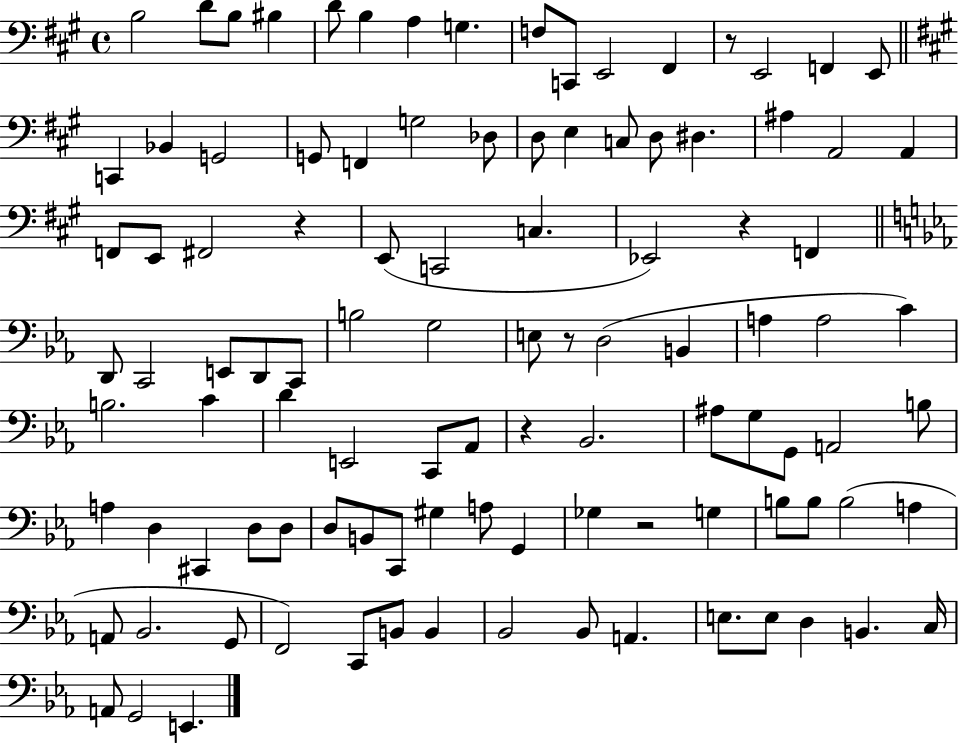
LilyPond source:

{
  \clef bass
  \time 4/4
  \defaultTimeSignature
  \key a \major
  b2 d'8 b8 bis4 | d'8 b4 a4 g4. | f8 c,8 e,2 fis,4 | r8 e,2 f,4 e,8 | \break \bar "||" \break \key a \major c,4 bes,4 g,2 | g,8 f,4 g2 des8 | d8 e4 c8 d8 dis4. | ais4 a,2 a,4 | \break f,8 e,8 fis,2 r4 | e,8( c,2 c4. | ees,2) r4 f,4 | \bar "||" \break \key ees \major d,8 c,2 e,8 d,8 c,8 | b2 g2 | e8 r8 d2( b,4 | a4 a2 c'4) | \break b2. c'4 | d'4 e,2 c,8 aes,8 | r4 bes,2. | ais8 g8 g,8 a,2 b8 | \break a4 d4 cis,4 d8 d8 | d8 b,8 c,8 gis4 a8 g,4 | ges4 r2 g4 | b8 b8 b2( a4 | \break a,8 bes,2. g,8 | f,2) c,8 b,8 b,4 | bes,2 bes,8 a,4. | e8. e8 d4 b,4. c16 | \break a,8 g,2 e,4. | \bar "|."
}